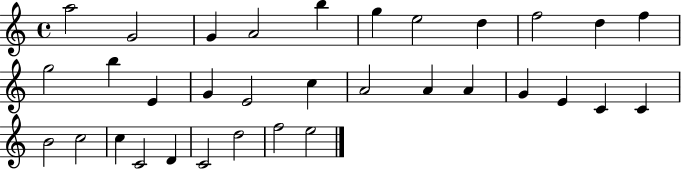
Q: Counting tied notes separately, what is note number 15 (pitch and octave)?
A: G4